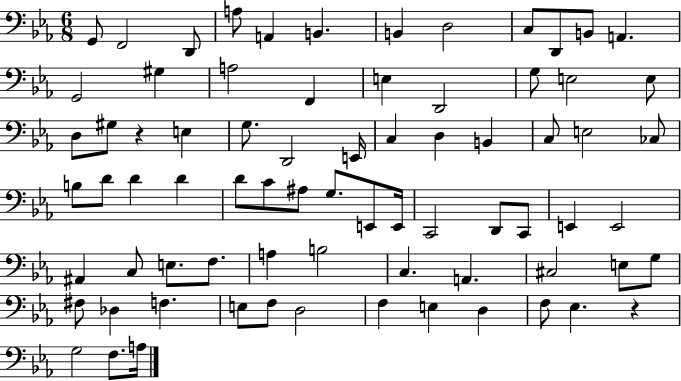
X:1
T:
M:6/8
L:1/8
K:Eb clef=bass
G,, F,,4 D,, | =A, =A,,2 =B,,3 | =B,,2 D,4 | C, D,, =B,, =A,,3 |
G,,4 ^G,2 | =A,4 F,,2 | =E,2 D,,4 | G, =E,4 =E, |
D, ^G, z2 =E,2 | G,3/2 D,,4 =E,,/2 | C,2 D,2 =B,,2 | C, =E,4 _C, |
=B, D D2 D2 | D C ^A, G,3/2 =E,, =E,,/2 | C,,4 D,, C,, | =E,,2 =E,,4 |
^A,,2 C, =E,3/2 F,3/2 | =A,2 =B,4 | C,3 =A,,3 | ^C,4 =E, G, |
^F, _D,2 =F,3 | =E, F, D,4 | F,2 =E,2 D,2 | F, E,3 z2 |
G,4 F,3/2 =A,/2 |]